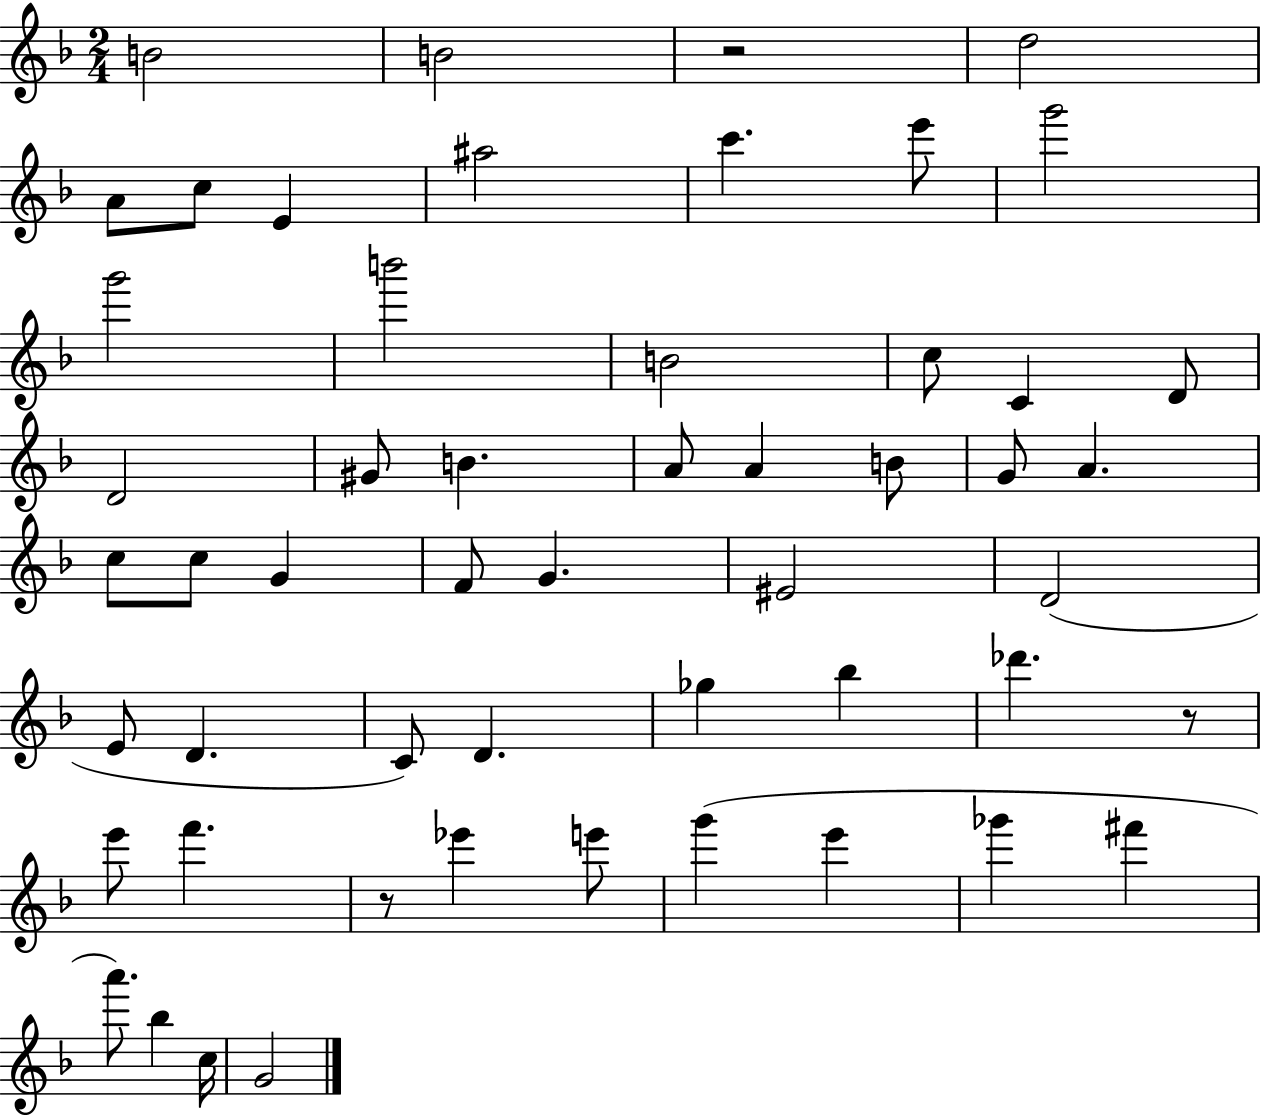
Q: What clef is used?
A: treble